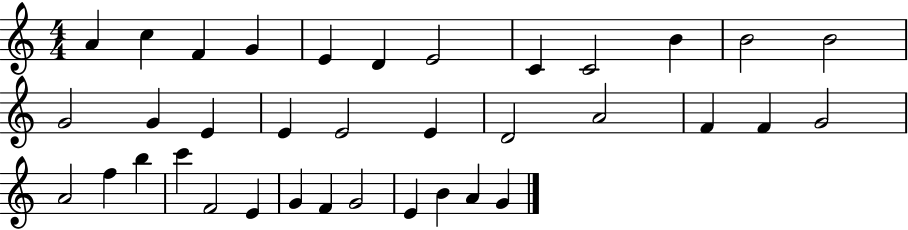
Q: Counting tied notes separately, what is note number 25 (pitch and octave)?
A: F5